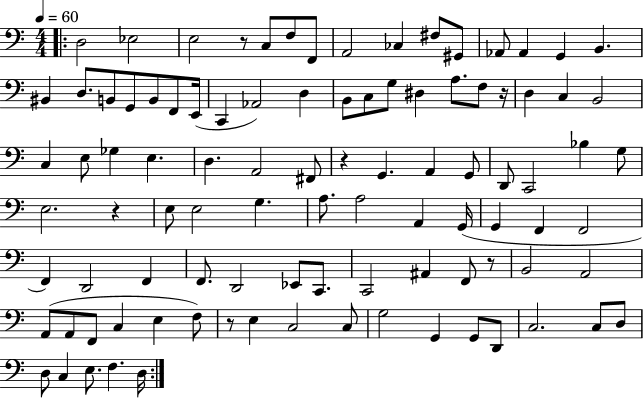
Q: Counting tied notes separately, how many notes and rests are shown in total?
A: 97